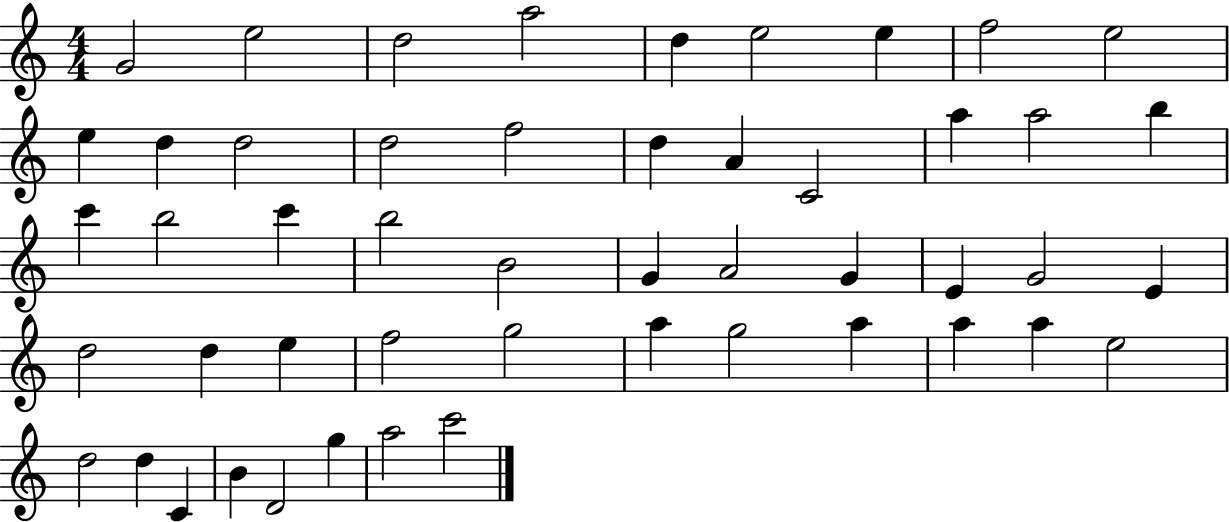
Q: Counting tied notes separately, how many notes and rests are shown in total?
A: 50